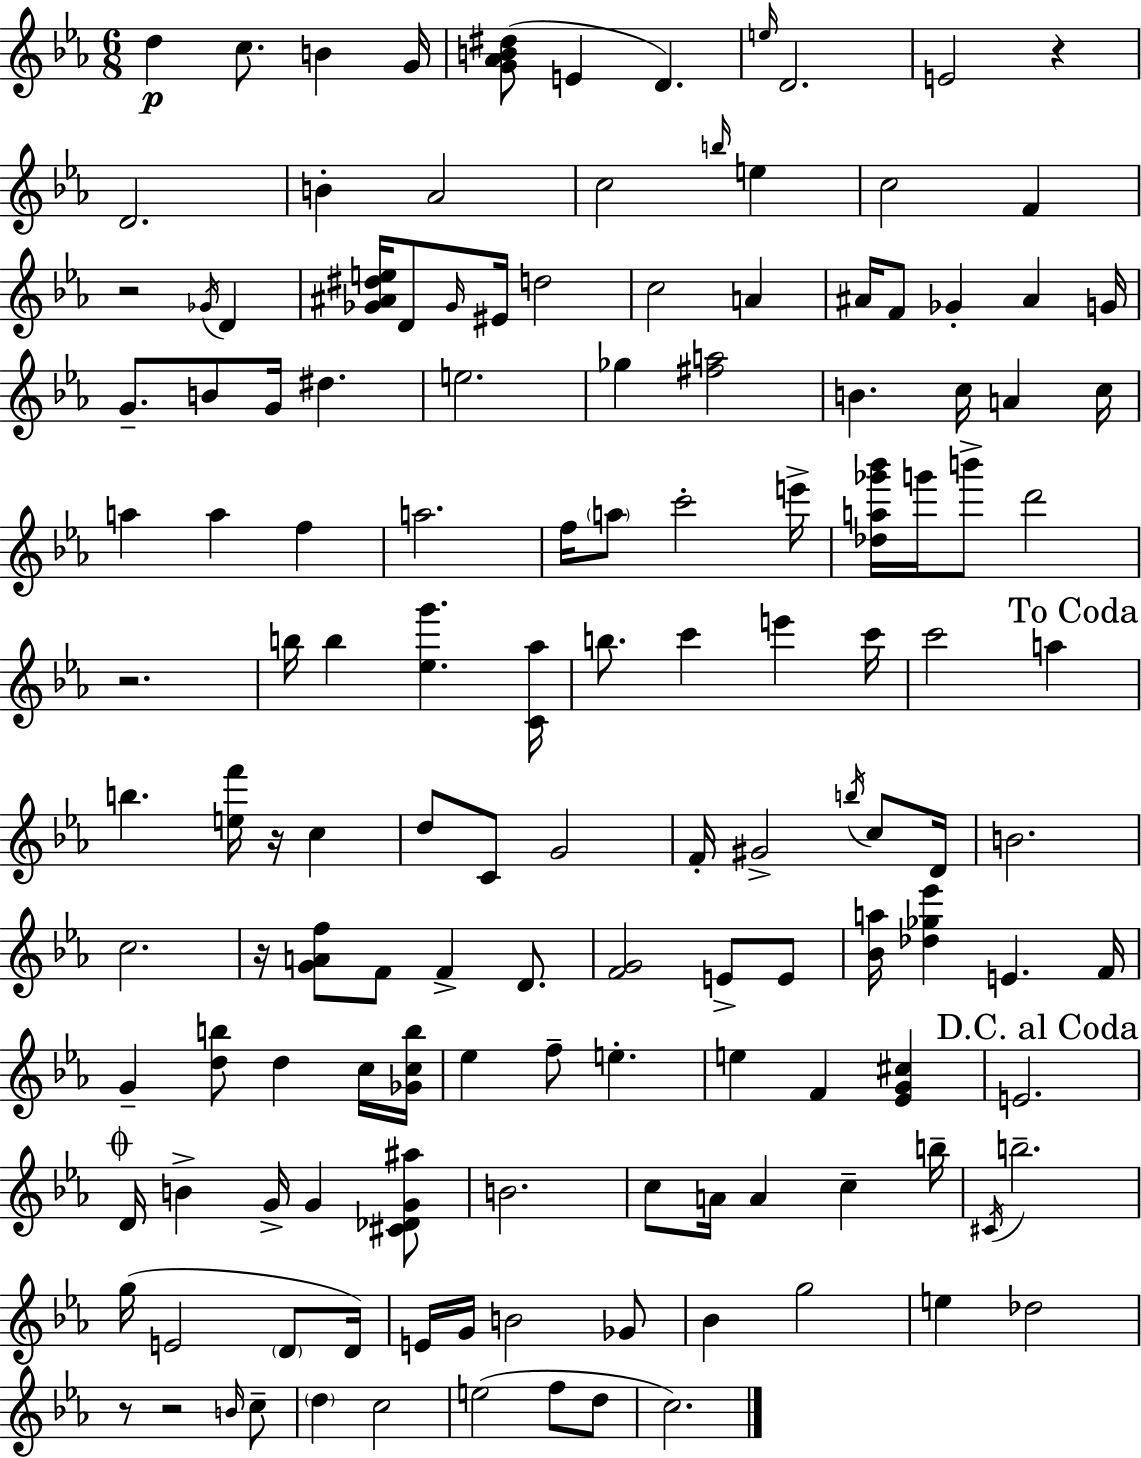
X:1
T:
M:6/8
L:1/8
K:Eb
!p!d2 c3/2 =B2 G/2 | ([GA=B^d] =E2 =D3) | {=e/2} D6 | =E4 z2 |
D6 | .=B2 A4 | c4 {=b/2} =e2 | c4 F2 |
z4 {/_G/2} D2 | [_G^A^d=e]/2 =D {_G/2} ^E/2 =d4 | c4 =A2 | ^A/2 F ._G2 ^A2 =G/2 |
!tenuto!G3/2 =B G/2 ^d3 | =e6 | _g2 [^f=a]4 | =B3 c/2 =A2 c/2 |
=a2 =a2 f2 | =a6 | f/2 =a .c'4 !accent!=e'/2 | [_d=a_g'b']/2 =g'/2 !accent!=b' =d'4 |
z6 | =b/2 =b2 [eg']3 [Ca]/2 | =b3/2 c'2 =e'2 c'/2 | c'4 =a2 "^To Coda"|
=b3 [=ef']/2 z/2 c2 | d C G4 | .F/2 !accent!^G4 {/=b/2} c D/2 | =B6 |
c6 | z/2 [G=Af] F !accent!F2 D3/2 | [FG]4 !accent!=E =E | [B=a]/2 [_d_ge']2 =E3 F/2 |
!tenuto!G2 [d=b] d2 c/2 [_Gc=b]/2 | e2 !tenuto!f .=e3 | =e2 F2 [_EG^c]2 | =E6 "^D.C. al Coda"|
!coda!D/2 !accent!=B2 !accent!G/2 G2 [^C_DG^a] | =B6 | c =A/2 =A2 !tenuto!c2 !tenuto!=b/2 | {/^C/2} !tenuto!=b6 |
(g/2 =E4 D D/2) | =E/2 G/2 =B4 _G | B2 g4 | =e2 _d4 |
z z4 {=B/2} !tenuto!c | d2 c4 | (=e4 f d | c6) |]